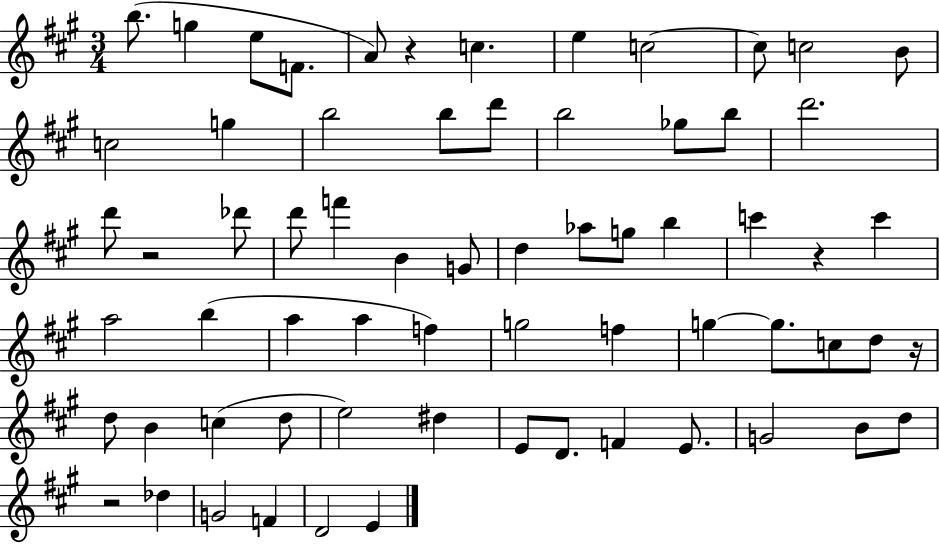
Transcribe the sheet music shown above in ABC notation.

X:1
T:
M:3/4
L:1/8
K:A
(b3/2 =g2 e =F3/2 | A) z2 =c3 | e2 =c4- | =c =c4 B |
=c4 =g2 | b4 b d' | b4 _g b | d'6 |
d' z4 _d' | d' =f'2 B2 =G | d2 _a =g b2 | =c'2 z2 =c'2 |
a4 (b2 | a2 a2 =f2) | =g4 =f2 | =g2- =g3/2 =c d z/2 |
d B2 (=c2 d | e4) ^d2 | E D3/2 =F2 E3/2 | =G4 B d |
z4 _d2 | =G4 =F2 | D4 E2 |]